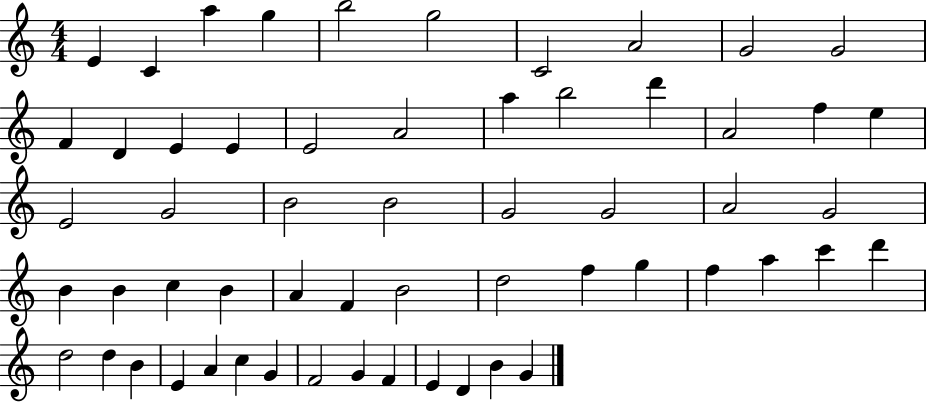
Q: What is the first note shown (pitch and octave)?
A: E4